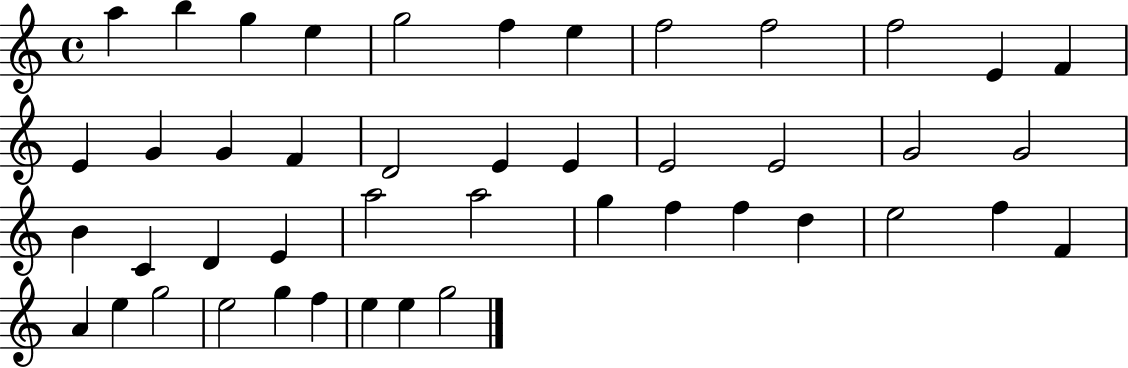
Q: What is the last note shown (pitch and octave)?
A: G5